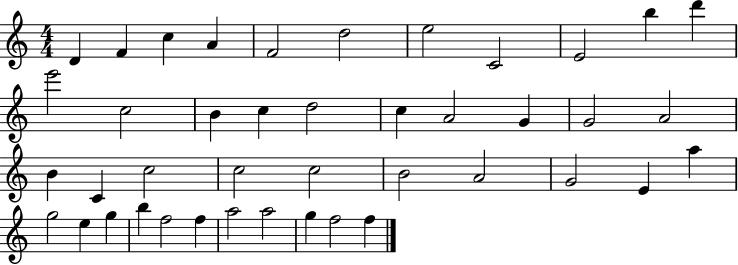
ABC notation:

X:1
T:
M:4/4
L:1/8
K:C
D2 F2 c2 A2 | F4 d4 | e4 C4 | E4 b2 d'2 |
e'4 c4 | B2 c2 d4 | c2 A4 G2 | G4 A4 |
B2 C2 c4 | c4 c4 | B4 A4 | G4 E2 a2 |
g4 e2 g2 | b2 f4 f2 | a4 a4 | g2 f4 f2 |]